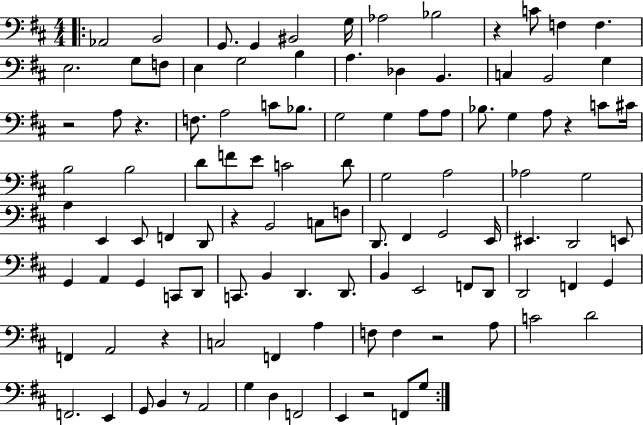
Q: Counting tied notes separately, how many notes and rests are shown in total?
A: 109